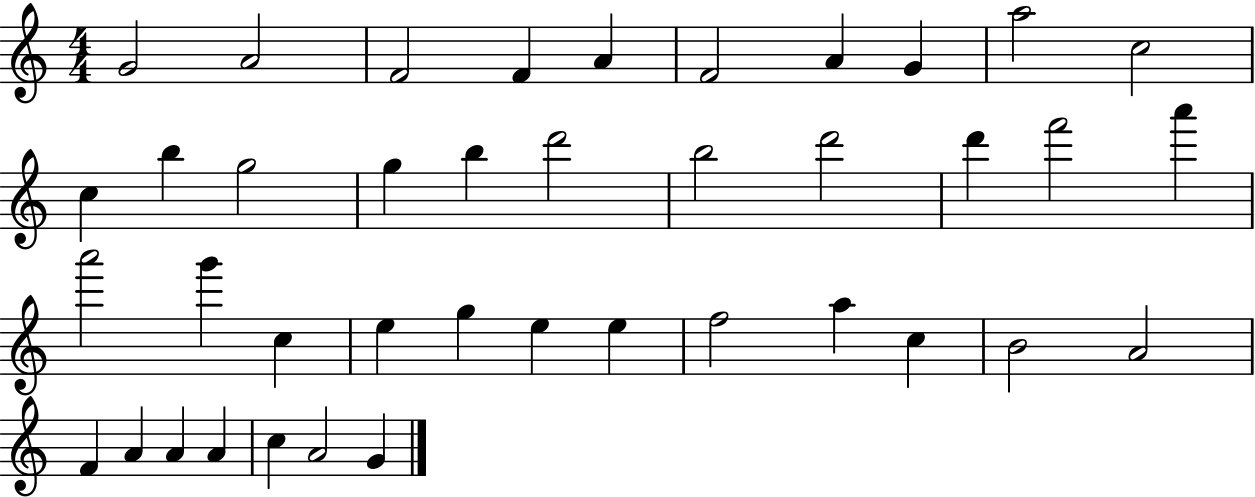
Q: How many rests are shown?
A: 0